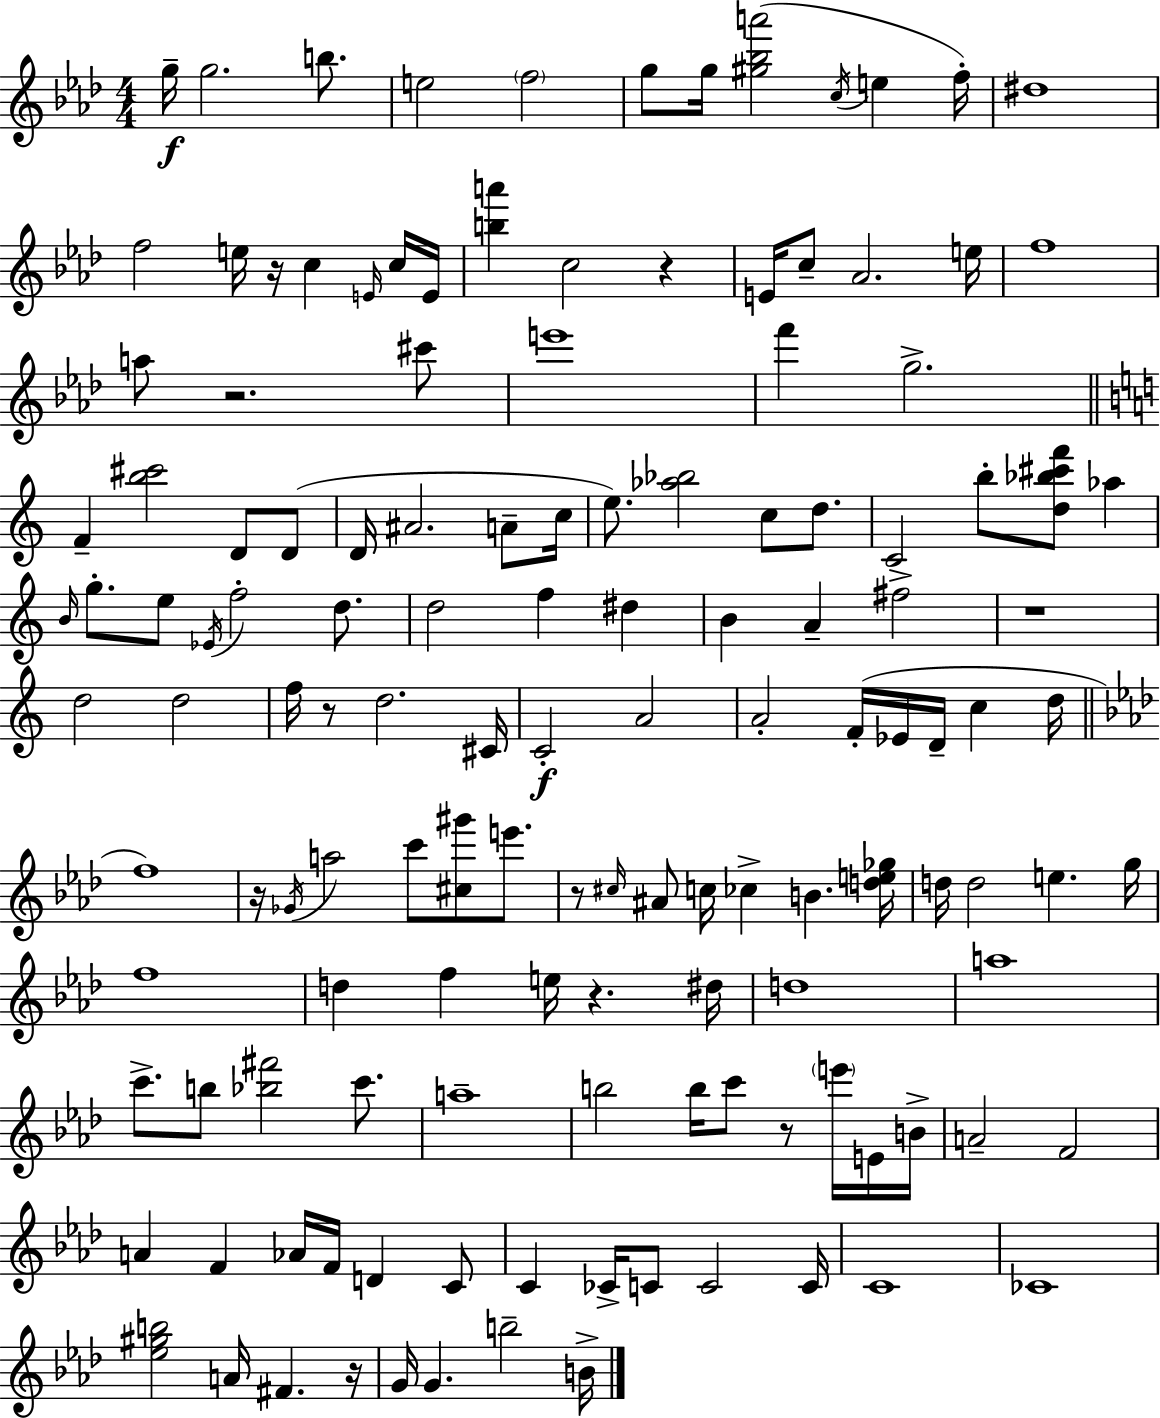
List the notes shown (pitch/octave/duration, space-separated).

G5/s G5/h. B5/e. E5/h F5/h G5/e G5/s [G#5,Bb5,A6]/h {C5/s} E5/q F5/s D#5/w F5/h E5/s R/s C5/q {E4/s} C5/s E4/s [B5,A6]/q C5/h R/q E4/s C5/e Ab4/h. E5/s F5/w A5/e R/h. C#6/e E6/w F6/q G5/h. F4/q [B5,C#6]/h D4/e D4/e D4/s A#4/h. A4/e C5/s E5/e. [Ab5,Bb5]/h C5/e D5/e. C4/h B5/e [D5,Bb5,C#6,F6]/e Ab5/q {B4/s} G5/e. E5/e {Eb4/s} F5/h D5/e. D5/h F5/q D#5/q B4/q A4/q F#5/h R/w D5/h D5/h F5/s R/e D5/h. C#4/s C4/h A4/h A4/h F4/s Eb4/s D4/s C5/q D5/s F5/w R/s {Gb4/s} A5/h C6/e [C#5,G#6]/e E6/e. R/e {C#5/s} A#4/e C5/s Cb5/q B4/q. [D5,E5,Gb5]/s D5/s D5/h E5/q. G5/s F5/w D5/q F5/q E5/s R/q. D#5/s D5/w A5/w C6/e. B5/e [Bb5,F#6]/h C6/e. A5/w B5/h B5/s C6/e R/e E6/s E4/s B4/s A4/h F4/h A4/q F4/q Ab4/s F4/s D4/q C4/e C4/q Cb4/s C4/e C4/h C4/s C4/w Cb4/w [Eb5,G#5,B5]/h A4/s F#4/q. R/s G4/s G4/q. B5/h B4/s